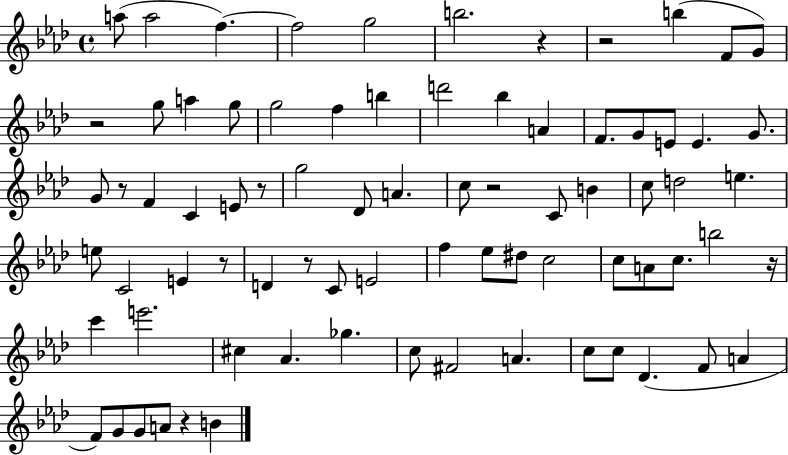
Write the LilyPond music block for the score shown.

{
  \clef treble
  \time 4/4
  \defaultTimeSignature
  \key aes \major
  a''8( a''2 f''4.~) | f''2 g''2 | b''2. r4 | r2 b''4( f'8 g'8) | \break r2 g''8 a''4 g''8 | g''2 f''4 b''4 | d'''2 bes''4 a'4 | f'8. g'8 e'8 e'4. g'8. | \break g'8 r8 f'4 c'4 e'8 r8 | g''2 des'8 a'4. | c''8 r2 c'8 b'4 | c''8 d''2 e''4. | \break e''8 c'2 e'4 r8 | d'4 r8 c'8 e'2 | f''4 ees''8 dis''8 c''2 | c''8 a'8 c''8. b''2 r16 | \break c'''4 e'''2. | cis''4 aes'4. ges''4. | c''8 fis'2 a'4. | c''8 c''8 des'4.( f'8 a'4 | \break f'8) g'8 g'8 a'8 r4 b'4 | \bar "|."
}